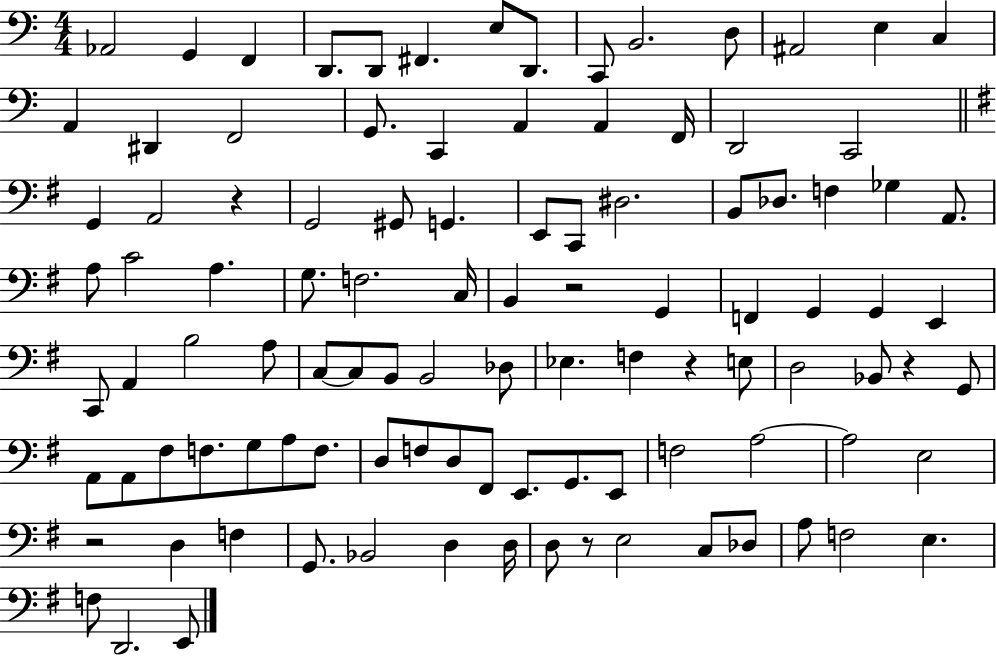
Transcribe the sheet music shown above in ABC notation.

X:1
T:
M:4/4
L:1/8
K:C clef=bass
_A,,4 G,,2 F,,2 | D,,3/2 D,, ^F,,3 E, D,,3/2 | C,, B,,6 D, | ^A,,4 E,2 C,2 |
A,,2 ^D,,2 F,,4 | G,,3/2 C,,2 A,,2 A,,2 F,,/2 | D,,4 C,,4 ||
K:G clef=bass
G,,2 A,,4 z2 | G,,4 ^G,, =G,,3 | E,, C,, ^D,6 | B,, _D,3/2 =F,2 _G,2 A,,3/2 |
A, C4 A,3 | G,3/2 =F,6 C,/2 | B,,2 z4 G,,2 | =F,,2 G,,2 G,,2 E,,2 |
C,, A,,2 B,4 A, | C,- C, B,, B,,4 _D, | _E,3 =F,2 z2 =E, | D,4 _B,, z2 G,, |
A,, A,, F, =F,3/2 G, A, =F,3/2 | D, =F, D, ^F,, E,,3/2 G,,3/2 E,, | =F,4 A,4- | A,4 E,4 |
z4 D,2 =F,2 | G,,3/2 _B,,4 D,2 D,/2 | D, z E,4 C, _D, | A, =F,4 E,3 |
=F, D,,6 E,, |]